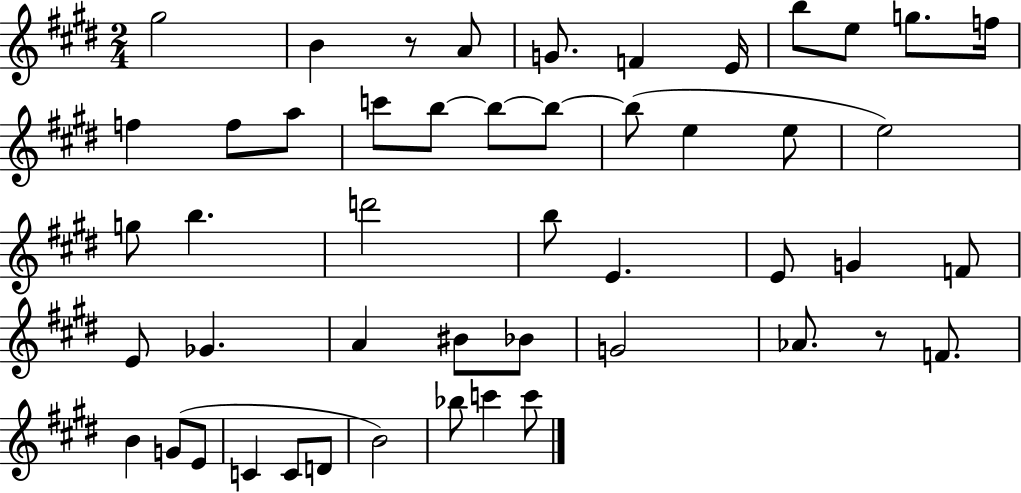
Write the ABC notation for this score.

X:1
T:
M:2/4
L:1/8
K:E
g4 | B2 z A | =G3/2 =F2 E/2 | b e =g3/2 =f/2 |
=f2 =f a | =c' b- b- b- | (b e2 e | e4) |
=g b3 | =d'4 | b E3 | E =G2 =F |
E _G3 | A2 ^B _B | =G4 | _A3/2 z =F3/2 |
B2 (=G E | =C2 =C =D | B4) | _b =c'2 =c' |]